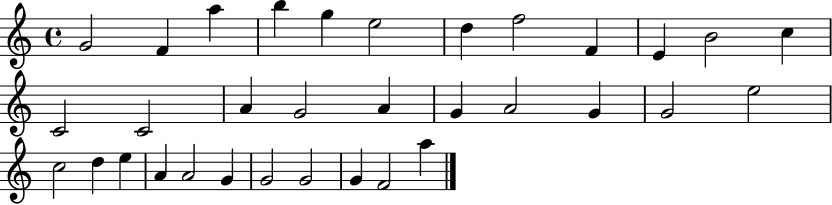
G4/h F4/q A5/q B5/q G5/q E5/h D5/q F5/h F4/q E4/q B4/h C5/q C4/h C4/h A4/q G4/h A4/q G4/q A4/h G4/q G4/h E5/h C5/h D5/q E5/q A4/q A4/h G4/q G4/h G4/h G4/q F4/h A5/q